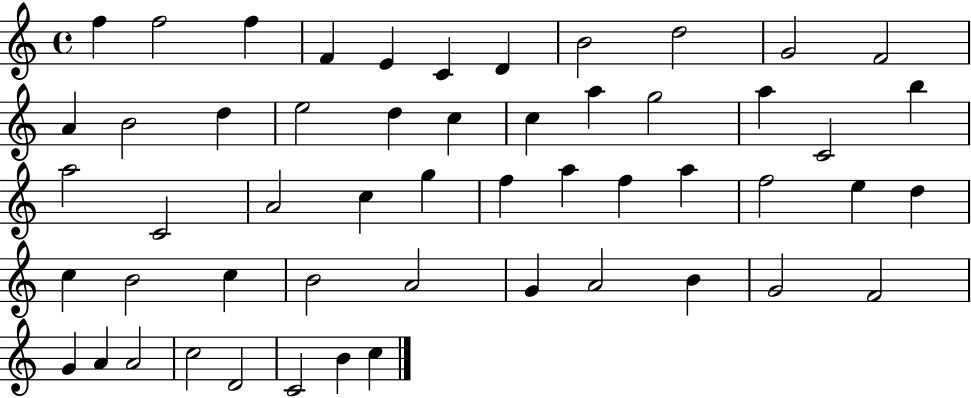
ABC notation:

X:1
T:
M:C
L:1/8
K:C
f2 f4 f2 | F2 E2 C2 D2 | B4 d4 | G4 F4 |
A2 B4 d2 | e4 d2 c2 | c2 a2 g4 | a2 C4 b2 |
a4 C4 | A4 c2 g2 | f2 a2 f2 a2 | f4 e2 d2 |
c2 B4 c2 | B4 A4 | G2 A4 B2 | G4 F4 |
G2 A2 A4 | c4 D4 | C4 B2 c2 |]